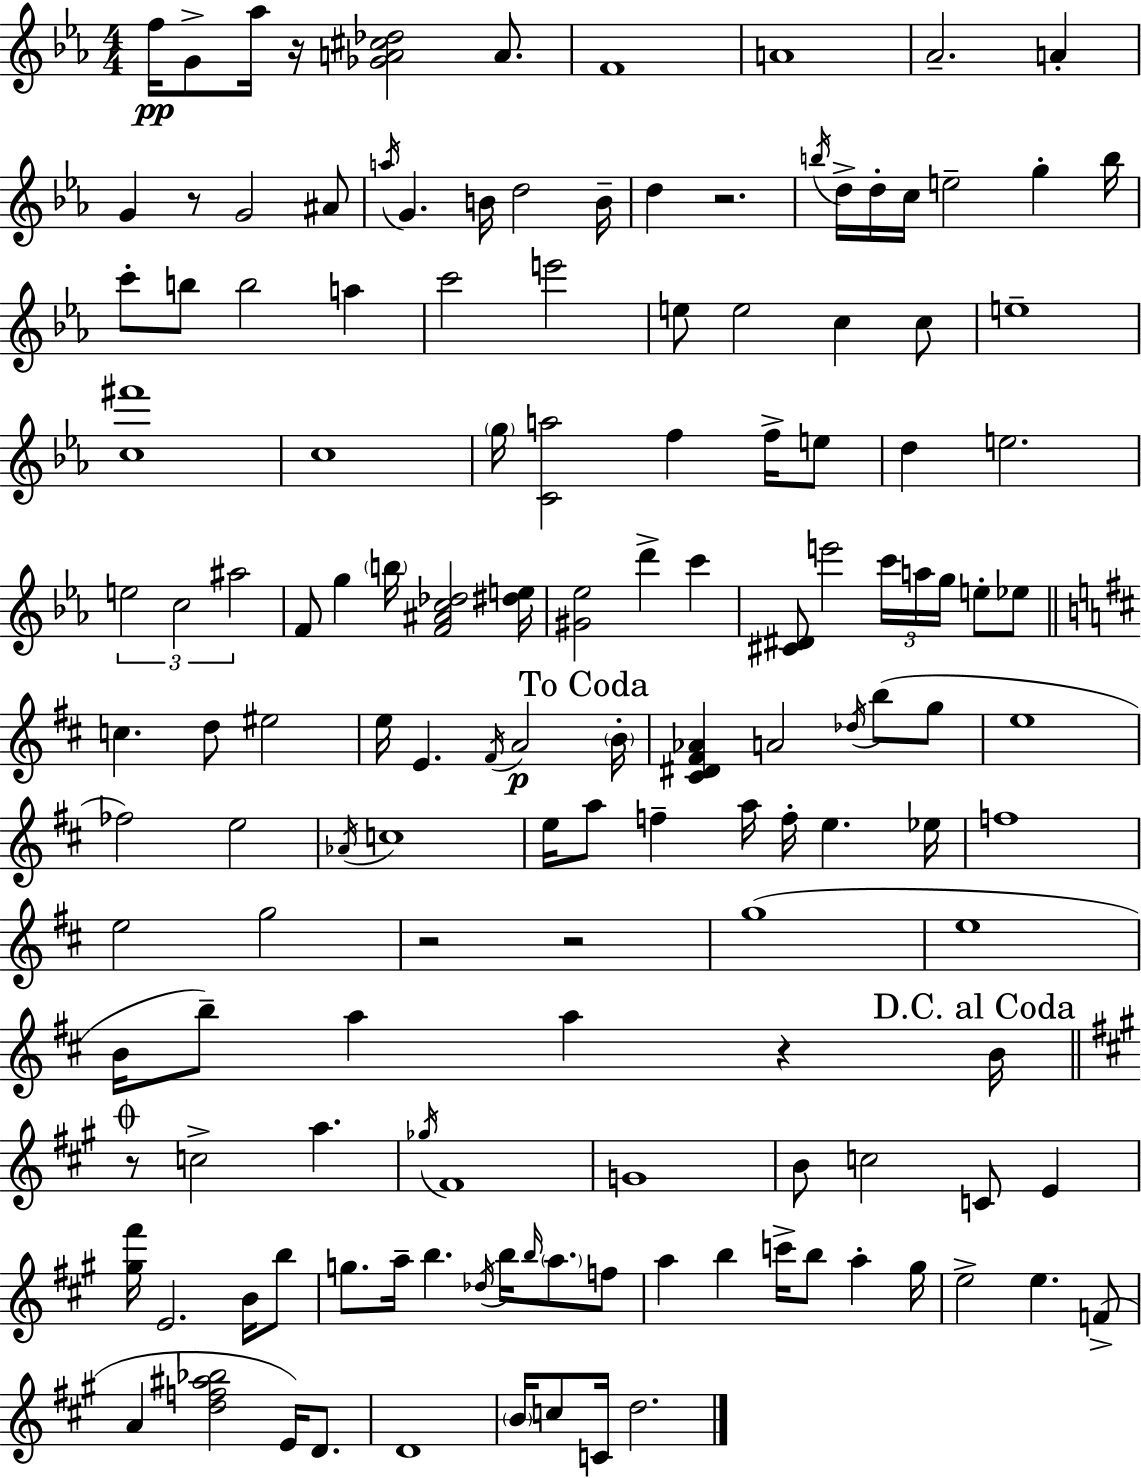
{
  \clef treble
  \numericTimeSignature
  \time 4/4
  \key ees \major
  f''16\pp g'8-> aes''16 r16 <ges' a' cis'' des''>2 a'8. | f'1 | a'1 | aes'2.-- a'4-. | \break g'4 r8 g'2 ais'8 | \acciaccatura { a''16 } g'4. b'16 d''2 b'16-- | d''4 r2. | \acciaccatura { b''16 } d''16-> d''16-. c''16 e''2-- g''4-. b''16 | \break c'''8-. b''8 b''2 a''4 | c'''2 e'''2 | e''8 e''2 c''4 c''8 | e''1-- | \break <c'' fis'''>1 | c''1 | \parenthesize g''16 <c' a''>2 f''4 f''16-> e''8 | d''4 e''2. | \break \tuplet 3/2 { e''2 c''2 ais''2 } | f'8 g''4 \parenthesize b''16 <f' ais' c'' des''>2 <dis'' e''>16 | <gis' ees''>2 d'''4-> c'''4 | <cis' dis'>8 e'''2 \tuplet 3/2 { c'''16 a''16 g''16 } e''8-. ees''8 | \break \bar "||" \break \key d \major c''4. d''8 eis''2 | e''16 e'4. \acciaccatura { fis'16 } a'2\p \parenthesize b'16-. | \once \override Score.RehearsalMark.break-visibility = #begin-of-line-invisible \once \override Score.RehearsalMark.self-alignment-X = #RIGHT \mark "To Coda" <cis' dis' fis' aes'>4 a'2 \acciaccatura { des''16 }( b''8 g''8 | e''1 | \break fes''2) e''2 | \acciaccatura { aes'16 } c''1 | e''16 a''8 f''4-- a''16 f''16-. e''4. ees''16 | f''1 | \break e''2 g''2 | r2 r2 | g''1( | e''1 | \break b'16 b''8--) a''4 a''4 r4 b'16 | \once \override Score.RehearsalMark.break-visibility = #begin-of-line-invisible \once \override Score.RehearsalMark.self-alignment-X = #RIGHT \mark "D.C. al Coda" \bar "||" \break \key a \major <>^\markup { \musicglyph "scripts.coda" } r8 c''2-> a''4. | \acciaccatura { ges''16 } fis'1 | g'1 | b'8 c''2 c'8 e'4 | \break <gis'' fis'''>16 e'2. b'16 b''8 | g''8. a''16-- b''4. \acciaccatura { des''16 } b''16 \grace { b''16 } \parenthesize a''8. f''8 | a''4 b''4 c'''16-> b''8 a''4-. gis''16 | e''2-> e''4. f'8->( | \break a'4 <d'' f'' ais'' bes''>2 e'16) d'8. | d'1 | \parenthesize b'16 c''8 c'16 d''2. | \bar "|."
}